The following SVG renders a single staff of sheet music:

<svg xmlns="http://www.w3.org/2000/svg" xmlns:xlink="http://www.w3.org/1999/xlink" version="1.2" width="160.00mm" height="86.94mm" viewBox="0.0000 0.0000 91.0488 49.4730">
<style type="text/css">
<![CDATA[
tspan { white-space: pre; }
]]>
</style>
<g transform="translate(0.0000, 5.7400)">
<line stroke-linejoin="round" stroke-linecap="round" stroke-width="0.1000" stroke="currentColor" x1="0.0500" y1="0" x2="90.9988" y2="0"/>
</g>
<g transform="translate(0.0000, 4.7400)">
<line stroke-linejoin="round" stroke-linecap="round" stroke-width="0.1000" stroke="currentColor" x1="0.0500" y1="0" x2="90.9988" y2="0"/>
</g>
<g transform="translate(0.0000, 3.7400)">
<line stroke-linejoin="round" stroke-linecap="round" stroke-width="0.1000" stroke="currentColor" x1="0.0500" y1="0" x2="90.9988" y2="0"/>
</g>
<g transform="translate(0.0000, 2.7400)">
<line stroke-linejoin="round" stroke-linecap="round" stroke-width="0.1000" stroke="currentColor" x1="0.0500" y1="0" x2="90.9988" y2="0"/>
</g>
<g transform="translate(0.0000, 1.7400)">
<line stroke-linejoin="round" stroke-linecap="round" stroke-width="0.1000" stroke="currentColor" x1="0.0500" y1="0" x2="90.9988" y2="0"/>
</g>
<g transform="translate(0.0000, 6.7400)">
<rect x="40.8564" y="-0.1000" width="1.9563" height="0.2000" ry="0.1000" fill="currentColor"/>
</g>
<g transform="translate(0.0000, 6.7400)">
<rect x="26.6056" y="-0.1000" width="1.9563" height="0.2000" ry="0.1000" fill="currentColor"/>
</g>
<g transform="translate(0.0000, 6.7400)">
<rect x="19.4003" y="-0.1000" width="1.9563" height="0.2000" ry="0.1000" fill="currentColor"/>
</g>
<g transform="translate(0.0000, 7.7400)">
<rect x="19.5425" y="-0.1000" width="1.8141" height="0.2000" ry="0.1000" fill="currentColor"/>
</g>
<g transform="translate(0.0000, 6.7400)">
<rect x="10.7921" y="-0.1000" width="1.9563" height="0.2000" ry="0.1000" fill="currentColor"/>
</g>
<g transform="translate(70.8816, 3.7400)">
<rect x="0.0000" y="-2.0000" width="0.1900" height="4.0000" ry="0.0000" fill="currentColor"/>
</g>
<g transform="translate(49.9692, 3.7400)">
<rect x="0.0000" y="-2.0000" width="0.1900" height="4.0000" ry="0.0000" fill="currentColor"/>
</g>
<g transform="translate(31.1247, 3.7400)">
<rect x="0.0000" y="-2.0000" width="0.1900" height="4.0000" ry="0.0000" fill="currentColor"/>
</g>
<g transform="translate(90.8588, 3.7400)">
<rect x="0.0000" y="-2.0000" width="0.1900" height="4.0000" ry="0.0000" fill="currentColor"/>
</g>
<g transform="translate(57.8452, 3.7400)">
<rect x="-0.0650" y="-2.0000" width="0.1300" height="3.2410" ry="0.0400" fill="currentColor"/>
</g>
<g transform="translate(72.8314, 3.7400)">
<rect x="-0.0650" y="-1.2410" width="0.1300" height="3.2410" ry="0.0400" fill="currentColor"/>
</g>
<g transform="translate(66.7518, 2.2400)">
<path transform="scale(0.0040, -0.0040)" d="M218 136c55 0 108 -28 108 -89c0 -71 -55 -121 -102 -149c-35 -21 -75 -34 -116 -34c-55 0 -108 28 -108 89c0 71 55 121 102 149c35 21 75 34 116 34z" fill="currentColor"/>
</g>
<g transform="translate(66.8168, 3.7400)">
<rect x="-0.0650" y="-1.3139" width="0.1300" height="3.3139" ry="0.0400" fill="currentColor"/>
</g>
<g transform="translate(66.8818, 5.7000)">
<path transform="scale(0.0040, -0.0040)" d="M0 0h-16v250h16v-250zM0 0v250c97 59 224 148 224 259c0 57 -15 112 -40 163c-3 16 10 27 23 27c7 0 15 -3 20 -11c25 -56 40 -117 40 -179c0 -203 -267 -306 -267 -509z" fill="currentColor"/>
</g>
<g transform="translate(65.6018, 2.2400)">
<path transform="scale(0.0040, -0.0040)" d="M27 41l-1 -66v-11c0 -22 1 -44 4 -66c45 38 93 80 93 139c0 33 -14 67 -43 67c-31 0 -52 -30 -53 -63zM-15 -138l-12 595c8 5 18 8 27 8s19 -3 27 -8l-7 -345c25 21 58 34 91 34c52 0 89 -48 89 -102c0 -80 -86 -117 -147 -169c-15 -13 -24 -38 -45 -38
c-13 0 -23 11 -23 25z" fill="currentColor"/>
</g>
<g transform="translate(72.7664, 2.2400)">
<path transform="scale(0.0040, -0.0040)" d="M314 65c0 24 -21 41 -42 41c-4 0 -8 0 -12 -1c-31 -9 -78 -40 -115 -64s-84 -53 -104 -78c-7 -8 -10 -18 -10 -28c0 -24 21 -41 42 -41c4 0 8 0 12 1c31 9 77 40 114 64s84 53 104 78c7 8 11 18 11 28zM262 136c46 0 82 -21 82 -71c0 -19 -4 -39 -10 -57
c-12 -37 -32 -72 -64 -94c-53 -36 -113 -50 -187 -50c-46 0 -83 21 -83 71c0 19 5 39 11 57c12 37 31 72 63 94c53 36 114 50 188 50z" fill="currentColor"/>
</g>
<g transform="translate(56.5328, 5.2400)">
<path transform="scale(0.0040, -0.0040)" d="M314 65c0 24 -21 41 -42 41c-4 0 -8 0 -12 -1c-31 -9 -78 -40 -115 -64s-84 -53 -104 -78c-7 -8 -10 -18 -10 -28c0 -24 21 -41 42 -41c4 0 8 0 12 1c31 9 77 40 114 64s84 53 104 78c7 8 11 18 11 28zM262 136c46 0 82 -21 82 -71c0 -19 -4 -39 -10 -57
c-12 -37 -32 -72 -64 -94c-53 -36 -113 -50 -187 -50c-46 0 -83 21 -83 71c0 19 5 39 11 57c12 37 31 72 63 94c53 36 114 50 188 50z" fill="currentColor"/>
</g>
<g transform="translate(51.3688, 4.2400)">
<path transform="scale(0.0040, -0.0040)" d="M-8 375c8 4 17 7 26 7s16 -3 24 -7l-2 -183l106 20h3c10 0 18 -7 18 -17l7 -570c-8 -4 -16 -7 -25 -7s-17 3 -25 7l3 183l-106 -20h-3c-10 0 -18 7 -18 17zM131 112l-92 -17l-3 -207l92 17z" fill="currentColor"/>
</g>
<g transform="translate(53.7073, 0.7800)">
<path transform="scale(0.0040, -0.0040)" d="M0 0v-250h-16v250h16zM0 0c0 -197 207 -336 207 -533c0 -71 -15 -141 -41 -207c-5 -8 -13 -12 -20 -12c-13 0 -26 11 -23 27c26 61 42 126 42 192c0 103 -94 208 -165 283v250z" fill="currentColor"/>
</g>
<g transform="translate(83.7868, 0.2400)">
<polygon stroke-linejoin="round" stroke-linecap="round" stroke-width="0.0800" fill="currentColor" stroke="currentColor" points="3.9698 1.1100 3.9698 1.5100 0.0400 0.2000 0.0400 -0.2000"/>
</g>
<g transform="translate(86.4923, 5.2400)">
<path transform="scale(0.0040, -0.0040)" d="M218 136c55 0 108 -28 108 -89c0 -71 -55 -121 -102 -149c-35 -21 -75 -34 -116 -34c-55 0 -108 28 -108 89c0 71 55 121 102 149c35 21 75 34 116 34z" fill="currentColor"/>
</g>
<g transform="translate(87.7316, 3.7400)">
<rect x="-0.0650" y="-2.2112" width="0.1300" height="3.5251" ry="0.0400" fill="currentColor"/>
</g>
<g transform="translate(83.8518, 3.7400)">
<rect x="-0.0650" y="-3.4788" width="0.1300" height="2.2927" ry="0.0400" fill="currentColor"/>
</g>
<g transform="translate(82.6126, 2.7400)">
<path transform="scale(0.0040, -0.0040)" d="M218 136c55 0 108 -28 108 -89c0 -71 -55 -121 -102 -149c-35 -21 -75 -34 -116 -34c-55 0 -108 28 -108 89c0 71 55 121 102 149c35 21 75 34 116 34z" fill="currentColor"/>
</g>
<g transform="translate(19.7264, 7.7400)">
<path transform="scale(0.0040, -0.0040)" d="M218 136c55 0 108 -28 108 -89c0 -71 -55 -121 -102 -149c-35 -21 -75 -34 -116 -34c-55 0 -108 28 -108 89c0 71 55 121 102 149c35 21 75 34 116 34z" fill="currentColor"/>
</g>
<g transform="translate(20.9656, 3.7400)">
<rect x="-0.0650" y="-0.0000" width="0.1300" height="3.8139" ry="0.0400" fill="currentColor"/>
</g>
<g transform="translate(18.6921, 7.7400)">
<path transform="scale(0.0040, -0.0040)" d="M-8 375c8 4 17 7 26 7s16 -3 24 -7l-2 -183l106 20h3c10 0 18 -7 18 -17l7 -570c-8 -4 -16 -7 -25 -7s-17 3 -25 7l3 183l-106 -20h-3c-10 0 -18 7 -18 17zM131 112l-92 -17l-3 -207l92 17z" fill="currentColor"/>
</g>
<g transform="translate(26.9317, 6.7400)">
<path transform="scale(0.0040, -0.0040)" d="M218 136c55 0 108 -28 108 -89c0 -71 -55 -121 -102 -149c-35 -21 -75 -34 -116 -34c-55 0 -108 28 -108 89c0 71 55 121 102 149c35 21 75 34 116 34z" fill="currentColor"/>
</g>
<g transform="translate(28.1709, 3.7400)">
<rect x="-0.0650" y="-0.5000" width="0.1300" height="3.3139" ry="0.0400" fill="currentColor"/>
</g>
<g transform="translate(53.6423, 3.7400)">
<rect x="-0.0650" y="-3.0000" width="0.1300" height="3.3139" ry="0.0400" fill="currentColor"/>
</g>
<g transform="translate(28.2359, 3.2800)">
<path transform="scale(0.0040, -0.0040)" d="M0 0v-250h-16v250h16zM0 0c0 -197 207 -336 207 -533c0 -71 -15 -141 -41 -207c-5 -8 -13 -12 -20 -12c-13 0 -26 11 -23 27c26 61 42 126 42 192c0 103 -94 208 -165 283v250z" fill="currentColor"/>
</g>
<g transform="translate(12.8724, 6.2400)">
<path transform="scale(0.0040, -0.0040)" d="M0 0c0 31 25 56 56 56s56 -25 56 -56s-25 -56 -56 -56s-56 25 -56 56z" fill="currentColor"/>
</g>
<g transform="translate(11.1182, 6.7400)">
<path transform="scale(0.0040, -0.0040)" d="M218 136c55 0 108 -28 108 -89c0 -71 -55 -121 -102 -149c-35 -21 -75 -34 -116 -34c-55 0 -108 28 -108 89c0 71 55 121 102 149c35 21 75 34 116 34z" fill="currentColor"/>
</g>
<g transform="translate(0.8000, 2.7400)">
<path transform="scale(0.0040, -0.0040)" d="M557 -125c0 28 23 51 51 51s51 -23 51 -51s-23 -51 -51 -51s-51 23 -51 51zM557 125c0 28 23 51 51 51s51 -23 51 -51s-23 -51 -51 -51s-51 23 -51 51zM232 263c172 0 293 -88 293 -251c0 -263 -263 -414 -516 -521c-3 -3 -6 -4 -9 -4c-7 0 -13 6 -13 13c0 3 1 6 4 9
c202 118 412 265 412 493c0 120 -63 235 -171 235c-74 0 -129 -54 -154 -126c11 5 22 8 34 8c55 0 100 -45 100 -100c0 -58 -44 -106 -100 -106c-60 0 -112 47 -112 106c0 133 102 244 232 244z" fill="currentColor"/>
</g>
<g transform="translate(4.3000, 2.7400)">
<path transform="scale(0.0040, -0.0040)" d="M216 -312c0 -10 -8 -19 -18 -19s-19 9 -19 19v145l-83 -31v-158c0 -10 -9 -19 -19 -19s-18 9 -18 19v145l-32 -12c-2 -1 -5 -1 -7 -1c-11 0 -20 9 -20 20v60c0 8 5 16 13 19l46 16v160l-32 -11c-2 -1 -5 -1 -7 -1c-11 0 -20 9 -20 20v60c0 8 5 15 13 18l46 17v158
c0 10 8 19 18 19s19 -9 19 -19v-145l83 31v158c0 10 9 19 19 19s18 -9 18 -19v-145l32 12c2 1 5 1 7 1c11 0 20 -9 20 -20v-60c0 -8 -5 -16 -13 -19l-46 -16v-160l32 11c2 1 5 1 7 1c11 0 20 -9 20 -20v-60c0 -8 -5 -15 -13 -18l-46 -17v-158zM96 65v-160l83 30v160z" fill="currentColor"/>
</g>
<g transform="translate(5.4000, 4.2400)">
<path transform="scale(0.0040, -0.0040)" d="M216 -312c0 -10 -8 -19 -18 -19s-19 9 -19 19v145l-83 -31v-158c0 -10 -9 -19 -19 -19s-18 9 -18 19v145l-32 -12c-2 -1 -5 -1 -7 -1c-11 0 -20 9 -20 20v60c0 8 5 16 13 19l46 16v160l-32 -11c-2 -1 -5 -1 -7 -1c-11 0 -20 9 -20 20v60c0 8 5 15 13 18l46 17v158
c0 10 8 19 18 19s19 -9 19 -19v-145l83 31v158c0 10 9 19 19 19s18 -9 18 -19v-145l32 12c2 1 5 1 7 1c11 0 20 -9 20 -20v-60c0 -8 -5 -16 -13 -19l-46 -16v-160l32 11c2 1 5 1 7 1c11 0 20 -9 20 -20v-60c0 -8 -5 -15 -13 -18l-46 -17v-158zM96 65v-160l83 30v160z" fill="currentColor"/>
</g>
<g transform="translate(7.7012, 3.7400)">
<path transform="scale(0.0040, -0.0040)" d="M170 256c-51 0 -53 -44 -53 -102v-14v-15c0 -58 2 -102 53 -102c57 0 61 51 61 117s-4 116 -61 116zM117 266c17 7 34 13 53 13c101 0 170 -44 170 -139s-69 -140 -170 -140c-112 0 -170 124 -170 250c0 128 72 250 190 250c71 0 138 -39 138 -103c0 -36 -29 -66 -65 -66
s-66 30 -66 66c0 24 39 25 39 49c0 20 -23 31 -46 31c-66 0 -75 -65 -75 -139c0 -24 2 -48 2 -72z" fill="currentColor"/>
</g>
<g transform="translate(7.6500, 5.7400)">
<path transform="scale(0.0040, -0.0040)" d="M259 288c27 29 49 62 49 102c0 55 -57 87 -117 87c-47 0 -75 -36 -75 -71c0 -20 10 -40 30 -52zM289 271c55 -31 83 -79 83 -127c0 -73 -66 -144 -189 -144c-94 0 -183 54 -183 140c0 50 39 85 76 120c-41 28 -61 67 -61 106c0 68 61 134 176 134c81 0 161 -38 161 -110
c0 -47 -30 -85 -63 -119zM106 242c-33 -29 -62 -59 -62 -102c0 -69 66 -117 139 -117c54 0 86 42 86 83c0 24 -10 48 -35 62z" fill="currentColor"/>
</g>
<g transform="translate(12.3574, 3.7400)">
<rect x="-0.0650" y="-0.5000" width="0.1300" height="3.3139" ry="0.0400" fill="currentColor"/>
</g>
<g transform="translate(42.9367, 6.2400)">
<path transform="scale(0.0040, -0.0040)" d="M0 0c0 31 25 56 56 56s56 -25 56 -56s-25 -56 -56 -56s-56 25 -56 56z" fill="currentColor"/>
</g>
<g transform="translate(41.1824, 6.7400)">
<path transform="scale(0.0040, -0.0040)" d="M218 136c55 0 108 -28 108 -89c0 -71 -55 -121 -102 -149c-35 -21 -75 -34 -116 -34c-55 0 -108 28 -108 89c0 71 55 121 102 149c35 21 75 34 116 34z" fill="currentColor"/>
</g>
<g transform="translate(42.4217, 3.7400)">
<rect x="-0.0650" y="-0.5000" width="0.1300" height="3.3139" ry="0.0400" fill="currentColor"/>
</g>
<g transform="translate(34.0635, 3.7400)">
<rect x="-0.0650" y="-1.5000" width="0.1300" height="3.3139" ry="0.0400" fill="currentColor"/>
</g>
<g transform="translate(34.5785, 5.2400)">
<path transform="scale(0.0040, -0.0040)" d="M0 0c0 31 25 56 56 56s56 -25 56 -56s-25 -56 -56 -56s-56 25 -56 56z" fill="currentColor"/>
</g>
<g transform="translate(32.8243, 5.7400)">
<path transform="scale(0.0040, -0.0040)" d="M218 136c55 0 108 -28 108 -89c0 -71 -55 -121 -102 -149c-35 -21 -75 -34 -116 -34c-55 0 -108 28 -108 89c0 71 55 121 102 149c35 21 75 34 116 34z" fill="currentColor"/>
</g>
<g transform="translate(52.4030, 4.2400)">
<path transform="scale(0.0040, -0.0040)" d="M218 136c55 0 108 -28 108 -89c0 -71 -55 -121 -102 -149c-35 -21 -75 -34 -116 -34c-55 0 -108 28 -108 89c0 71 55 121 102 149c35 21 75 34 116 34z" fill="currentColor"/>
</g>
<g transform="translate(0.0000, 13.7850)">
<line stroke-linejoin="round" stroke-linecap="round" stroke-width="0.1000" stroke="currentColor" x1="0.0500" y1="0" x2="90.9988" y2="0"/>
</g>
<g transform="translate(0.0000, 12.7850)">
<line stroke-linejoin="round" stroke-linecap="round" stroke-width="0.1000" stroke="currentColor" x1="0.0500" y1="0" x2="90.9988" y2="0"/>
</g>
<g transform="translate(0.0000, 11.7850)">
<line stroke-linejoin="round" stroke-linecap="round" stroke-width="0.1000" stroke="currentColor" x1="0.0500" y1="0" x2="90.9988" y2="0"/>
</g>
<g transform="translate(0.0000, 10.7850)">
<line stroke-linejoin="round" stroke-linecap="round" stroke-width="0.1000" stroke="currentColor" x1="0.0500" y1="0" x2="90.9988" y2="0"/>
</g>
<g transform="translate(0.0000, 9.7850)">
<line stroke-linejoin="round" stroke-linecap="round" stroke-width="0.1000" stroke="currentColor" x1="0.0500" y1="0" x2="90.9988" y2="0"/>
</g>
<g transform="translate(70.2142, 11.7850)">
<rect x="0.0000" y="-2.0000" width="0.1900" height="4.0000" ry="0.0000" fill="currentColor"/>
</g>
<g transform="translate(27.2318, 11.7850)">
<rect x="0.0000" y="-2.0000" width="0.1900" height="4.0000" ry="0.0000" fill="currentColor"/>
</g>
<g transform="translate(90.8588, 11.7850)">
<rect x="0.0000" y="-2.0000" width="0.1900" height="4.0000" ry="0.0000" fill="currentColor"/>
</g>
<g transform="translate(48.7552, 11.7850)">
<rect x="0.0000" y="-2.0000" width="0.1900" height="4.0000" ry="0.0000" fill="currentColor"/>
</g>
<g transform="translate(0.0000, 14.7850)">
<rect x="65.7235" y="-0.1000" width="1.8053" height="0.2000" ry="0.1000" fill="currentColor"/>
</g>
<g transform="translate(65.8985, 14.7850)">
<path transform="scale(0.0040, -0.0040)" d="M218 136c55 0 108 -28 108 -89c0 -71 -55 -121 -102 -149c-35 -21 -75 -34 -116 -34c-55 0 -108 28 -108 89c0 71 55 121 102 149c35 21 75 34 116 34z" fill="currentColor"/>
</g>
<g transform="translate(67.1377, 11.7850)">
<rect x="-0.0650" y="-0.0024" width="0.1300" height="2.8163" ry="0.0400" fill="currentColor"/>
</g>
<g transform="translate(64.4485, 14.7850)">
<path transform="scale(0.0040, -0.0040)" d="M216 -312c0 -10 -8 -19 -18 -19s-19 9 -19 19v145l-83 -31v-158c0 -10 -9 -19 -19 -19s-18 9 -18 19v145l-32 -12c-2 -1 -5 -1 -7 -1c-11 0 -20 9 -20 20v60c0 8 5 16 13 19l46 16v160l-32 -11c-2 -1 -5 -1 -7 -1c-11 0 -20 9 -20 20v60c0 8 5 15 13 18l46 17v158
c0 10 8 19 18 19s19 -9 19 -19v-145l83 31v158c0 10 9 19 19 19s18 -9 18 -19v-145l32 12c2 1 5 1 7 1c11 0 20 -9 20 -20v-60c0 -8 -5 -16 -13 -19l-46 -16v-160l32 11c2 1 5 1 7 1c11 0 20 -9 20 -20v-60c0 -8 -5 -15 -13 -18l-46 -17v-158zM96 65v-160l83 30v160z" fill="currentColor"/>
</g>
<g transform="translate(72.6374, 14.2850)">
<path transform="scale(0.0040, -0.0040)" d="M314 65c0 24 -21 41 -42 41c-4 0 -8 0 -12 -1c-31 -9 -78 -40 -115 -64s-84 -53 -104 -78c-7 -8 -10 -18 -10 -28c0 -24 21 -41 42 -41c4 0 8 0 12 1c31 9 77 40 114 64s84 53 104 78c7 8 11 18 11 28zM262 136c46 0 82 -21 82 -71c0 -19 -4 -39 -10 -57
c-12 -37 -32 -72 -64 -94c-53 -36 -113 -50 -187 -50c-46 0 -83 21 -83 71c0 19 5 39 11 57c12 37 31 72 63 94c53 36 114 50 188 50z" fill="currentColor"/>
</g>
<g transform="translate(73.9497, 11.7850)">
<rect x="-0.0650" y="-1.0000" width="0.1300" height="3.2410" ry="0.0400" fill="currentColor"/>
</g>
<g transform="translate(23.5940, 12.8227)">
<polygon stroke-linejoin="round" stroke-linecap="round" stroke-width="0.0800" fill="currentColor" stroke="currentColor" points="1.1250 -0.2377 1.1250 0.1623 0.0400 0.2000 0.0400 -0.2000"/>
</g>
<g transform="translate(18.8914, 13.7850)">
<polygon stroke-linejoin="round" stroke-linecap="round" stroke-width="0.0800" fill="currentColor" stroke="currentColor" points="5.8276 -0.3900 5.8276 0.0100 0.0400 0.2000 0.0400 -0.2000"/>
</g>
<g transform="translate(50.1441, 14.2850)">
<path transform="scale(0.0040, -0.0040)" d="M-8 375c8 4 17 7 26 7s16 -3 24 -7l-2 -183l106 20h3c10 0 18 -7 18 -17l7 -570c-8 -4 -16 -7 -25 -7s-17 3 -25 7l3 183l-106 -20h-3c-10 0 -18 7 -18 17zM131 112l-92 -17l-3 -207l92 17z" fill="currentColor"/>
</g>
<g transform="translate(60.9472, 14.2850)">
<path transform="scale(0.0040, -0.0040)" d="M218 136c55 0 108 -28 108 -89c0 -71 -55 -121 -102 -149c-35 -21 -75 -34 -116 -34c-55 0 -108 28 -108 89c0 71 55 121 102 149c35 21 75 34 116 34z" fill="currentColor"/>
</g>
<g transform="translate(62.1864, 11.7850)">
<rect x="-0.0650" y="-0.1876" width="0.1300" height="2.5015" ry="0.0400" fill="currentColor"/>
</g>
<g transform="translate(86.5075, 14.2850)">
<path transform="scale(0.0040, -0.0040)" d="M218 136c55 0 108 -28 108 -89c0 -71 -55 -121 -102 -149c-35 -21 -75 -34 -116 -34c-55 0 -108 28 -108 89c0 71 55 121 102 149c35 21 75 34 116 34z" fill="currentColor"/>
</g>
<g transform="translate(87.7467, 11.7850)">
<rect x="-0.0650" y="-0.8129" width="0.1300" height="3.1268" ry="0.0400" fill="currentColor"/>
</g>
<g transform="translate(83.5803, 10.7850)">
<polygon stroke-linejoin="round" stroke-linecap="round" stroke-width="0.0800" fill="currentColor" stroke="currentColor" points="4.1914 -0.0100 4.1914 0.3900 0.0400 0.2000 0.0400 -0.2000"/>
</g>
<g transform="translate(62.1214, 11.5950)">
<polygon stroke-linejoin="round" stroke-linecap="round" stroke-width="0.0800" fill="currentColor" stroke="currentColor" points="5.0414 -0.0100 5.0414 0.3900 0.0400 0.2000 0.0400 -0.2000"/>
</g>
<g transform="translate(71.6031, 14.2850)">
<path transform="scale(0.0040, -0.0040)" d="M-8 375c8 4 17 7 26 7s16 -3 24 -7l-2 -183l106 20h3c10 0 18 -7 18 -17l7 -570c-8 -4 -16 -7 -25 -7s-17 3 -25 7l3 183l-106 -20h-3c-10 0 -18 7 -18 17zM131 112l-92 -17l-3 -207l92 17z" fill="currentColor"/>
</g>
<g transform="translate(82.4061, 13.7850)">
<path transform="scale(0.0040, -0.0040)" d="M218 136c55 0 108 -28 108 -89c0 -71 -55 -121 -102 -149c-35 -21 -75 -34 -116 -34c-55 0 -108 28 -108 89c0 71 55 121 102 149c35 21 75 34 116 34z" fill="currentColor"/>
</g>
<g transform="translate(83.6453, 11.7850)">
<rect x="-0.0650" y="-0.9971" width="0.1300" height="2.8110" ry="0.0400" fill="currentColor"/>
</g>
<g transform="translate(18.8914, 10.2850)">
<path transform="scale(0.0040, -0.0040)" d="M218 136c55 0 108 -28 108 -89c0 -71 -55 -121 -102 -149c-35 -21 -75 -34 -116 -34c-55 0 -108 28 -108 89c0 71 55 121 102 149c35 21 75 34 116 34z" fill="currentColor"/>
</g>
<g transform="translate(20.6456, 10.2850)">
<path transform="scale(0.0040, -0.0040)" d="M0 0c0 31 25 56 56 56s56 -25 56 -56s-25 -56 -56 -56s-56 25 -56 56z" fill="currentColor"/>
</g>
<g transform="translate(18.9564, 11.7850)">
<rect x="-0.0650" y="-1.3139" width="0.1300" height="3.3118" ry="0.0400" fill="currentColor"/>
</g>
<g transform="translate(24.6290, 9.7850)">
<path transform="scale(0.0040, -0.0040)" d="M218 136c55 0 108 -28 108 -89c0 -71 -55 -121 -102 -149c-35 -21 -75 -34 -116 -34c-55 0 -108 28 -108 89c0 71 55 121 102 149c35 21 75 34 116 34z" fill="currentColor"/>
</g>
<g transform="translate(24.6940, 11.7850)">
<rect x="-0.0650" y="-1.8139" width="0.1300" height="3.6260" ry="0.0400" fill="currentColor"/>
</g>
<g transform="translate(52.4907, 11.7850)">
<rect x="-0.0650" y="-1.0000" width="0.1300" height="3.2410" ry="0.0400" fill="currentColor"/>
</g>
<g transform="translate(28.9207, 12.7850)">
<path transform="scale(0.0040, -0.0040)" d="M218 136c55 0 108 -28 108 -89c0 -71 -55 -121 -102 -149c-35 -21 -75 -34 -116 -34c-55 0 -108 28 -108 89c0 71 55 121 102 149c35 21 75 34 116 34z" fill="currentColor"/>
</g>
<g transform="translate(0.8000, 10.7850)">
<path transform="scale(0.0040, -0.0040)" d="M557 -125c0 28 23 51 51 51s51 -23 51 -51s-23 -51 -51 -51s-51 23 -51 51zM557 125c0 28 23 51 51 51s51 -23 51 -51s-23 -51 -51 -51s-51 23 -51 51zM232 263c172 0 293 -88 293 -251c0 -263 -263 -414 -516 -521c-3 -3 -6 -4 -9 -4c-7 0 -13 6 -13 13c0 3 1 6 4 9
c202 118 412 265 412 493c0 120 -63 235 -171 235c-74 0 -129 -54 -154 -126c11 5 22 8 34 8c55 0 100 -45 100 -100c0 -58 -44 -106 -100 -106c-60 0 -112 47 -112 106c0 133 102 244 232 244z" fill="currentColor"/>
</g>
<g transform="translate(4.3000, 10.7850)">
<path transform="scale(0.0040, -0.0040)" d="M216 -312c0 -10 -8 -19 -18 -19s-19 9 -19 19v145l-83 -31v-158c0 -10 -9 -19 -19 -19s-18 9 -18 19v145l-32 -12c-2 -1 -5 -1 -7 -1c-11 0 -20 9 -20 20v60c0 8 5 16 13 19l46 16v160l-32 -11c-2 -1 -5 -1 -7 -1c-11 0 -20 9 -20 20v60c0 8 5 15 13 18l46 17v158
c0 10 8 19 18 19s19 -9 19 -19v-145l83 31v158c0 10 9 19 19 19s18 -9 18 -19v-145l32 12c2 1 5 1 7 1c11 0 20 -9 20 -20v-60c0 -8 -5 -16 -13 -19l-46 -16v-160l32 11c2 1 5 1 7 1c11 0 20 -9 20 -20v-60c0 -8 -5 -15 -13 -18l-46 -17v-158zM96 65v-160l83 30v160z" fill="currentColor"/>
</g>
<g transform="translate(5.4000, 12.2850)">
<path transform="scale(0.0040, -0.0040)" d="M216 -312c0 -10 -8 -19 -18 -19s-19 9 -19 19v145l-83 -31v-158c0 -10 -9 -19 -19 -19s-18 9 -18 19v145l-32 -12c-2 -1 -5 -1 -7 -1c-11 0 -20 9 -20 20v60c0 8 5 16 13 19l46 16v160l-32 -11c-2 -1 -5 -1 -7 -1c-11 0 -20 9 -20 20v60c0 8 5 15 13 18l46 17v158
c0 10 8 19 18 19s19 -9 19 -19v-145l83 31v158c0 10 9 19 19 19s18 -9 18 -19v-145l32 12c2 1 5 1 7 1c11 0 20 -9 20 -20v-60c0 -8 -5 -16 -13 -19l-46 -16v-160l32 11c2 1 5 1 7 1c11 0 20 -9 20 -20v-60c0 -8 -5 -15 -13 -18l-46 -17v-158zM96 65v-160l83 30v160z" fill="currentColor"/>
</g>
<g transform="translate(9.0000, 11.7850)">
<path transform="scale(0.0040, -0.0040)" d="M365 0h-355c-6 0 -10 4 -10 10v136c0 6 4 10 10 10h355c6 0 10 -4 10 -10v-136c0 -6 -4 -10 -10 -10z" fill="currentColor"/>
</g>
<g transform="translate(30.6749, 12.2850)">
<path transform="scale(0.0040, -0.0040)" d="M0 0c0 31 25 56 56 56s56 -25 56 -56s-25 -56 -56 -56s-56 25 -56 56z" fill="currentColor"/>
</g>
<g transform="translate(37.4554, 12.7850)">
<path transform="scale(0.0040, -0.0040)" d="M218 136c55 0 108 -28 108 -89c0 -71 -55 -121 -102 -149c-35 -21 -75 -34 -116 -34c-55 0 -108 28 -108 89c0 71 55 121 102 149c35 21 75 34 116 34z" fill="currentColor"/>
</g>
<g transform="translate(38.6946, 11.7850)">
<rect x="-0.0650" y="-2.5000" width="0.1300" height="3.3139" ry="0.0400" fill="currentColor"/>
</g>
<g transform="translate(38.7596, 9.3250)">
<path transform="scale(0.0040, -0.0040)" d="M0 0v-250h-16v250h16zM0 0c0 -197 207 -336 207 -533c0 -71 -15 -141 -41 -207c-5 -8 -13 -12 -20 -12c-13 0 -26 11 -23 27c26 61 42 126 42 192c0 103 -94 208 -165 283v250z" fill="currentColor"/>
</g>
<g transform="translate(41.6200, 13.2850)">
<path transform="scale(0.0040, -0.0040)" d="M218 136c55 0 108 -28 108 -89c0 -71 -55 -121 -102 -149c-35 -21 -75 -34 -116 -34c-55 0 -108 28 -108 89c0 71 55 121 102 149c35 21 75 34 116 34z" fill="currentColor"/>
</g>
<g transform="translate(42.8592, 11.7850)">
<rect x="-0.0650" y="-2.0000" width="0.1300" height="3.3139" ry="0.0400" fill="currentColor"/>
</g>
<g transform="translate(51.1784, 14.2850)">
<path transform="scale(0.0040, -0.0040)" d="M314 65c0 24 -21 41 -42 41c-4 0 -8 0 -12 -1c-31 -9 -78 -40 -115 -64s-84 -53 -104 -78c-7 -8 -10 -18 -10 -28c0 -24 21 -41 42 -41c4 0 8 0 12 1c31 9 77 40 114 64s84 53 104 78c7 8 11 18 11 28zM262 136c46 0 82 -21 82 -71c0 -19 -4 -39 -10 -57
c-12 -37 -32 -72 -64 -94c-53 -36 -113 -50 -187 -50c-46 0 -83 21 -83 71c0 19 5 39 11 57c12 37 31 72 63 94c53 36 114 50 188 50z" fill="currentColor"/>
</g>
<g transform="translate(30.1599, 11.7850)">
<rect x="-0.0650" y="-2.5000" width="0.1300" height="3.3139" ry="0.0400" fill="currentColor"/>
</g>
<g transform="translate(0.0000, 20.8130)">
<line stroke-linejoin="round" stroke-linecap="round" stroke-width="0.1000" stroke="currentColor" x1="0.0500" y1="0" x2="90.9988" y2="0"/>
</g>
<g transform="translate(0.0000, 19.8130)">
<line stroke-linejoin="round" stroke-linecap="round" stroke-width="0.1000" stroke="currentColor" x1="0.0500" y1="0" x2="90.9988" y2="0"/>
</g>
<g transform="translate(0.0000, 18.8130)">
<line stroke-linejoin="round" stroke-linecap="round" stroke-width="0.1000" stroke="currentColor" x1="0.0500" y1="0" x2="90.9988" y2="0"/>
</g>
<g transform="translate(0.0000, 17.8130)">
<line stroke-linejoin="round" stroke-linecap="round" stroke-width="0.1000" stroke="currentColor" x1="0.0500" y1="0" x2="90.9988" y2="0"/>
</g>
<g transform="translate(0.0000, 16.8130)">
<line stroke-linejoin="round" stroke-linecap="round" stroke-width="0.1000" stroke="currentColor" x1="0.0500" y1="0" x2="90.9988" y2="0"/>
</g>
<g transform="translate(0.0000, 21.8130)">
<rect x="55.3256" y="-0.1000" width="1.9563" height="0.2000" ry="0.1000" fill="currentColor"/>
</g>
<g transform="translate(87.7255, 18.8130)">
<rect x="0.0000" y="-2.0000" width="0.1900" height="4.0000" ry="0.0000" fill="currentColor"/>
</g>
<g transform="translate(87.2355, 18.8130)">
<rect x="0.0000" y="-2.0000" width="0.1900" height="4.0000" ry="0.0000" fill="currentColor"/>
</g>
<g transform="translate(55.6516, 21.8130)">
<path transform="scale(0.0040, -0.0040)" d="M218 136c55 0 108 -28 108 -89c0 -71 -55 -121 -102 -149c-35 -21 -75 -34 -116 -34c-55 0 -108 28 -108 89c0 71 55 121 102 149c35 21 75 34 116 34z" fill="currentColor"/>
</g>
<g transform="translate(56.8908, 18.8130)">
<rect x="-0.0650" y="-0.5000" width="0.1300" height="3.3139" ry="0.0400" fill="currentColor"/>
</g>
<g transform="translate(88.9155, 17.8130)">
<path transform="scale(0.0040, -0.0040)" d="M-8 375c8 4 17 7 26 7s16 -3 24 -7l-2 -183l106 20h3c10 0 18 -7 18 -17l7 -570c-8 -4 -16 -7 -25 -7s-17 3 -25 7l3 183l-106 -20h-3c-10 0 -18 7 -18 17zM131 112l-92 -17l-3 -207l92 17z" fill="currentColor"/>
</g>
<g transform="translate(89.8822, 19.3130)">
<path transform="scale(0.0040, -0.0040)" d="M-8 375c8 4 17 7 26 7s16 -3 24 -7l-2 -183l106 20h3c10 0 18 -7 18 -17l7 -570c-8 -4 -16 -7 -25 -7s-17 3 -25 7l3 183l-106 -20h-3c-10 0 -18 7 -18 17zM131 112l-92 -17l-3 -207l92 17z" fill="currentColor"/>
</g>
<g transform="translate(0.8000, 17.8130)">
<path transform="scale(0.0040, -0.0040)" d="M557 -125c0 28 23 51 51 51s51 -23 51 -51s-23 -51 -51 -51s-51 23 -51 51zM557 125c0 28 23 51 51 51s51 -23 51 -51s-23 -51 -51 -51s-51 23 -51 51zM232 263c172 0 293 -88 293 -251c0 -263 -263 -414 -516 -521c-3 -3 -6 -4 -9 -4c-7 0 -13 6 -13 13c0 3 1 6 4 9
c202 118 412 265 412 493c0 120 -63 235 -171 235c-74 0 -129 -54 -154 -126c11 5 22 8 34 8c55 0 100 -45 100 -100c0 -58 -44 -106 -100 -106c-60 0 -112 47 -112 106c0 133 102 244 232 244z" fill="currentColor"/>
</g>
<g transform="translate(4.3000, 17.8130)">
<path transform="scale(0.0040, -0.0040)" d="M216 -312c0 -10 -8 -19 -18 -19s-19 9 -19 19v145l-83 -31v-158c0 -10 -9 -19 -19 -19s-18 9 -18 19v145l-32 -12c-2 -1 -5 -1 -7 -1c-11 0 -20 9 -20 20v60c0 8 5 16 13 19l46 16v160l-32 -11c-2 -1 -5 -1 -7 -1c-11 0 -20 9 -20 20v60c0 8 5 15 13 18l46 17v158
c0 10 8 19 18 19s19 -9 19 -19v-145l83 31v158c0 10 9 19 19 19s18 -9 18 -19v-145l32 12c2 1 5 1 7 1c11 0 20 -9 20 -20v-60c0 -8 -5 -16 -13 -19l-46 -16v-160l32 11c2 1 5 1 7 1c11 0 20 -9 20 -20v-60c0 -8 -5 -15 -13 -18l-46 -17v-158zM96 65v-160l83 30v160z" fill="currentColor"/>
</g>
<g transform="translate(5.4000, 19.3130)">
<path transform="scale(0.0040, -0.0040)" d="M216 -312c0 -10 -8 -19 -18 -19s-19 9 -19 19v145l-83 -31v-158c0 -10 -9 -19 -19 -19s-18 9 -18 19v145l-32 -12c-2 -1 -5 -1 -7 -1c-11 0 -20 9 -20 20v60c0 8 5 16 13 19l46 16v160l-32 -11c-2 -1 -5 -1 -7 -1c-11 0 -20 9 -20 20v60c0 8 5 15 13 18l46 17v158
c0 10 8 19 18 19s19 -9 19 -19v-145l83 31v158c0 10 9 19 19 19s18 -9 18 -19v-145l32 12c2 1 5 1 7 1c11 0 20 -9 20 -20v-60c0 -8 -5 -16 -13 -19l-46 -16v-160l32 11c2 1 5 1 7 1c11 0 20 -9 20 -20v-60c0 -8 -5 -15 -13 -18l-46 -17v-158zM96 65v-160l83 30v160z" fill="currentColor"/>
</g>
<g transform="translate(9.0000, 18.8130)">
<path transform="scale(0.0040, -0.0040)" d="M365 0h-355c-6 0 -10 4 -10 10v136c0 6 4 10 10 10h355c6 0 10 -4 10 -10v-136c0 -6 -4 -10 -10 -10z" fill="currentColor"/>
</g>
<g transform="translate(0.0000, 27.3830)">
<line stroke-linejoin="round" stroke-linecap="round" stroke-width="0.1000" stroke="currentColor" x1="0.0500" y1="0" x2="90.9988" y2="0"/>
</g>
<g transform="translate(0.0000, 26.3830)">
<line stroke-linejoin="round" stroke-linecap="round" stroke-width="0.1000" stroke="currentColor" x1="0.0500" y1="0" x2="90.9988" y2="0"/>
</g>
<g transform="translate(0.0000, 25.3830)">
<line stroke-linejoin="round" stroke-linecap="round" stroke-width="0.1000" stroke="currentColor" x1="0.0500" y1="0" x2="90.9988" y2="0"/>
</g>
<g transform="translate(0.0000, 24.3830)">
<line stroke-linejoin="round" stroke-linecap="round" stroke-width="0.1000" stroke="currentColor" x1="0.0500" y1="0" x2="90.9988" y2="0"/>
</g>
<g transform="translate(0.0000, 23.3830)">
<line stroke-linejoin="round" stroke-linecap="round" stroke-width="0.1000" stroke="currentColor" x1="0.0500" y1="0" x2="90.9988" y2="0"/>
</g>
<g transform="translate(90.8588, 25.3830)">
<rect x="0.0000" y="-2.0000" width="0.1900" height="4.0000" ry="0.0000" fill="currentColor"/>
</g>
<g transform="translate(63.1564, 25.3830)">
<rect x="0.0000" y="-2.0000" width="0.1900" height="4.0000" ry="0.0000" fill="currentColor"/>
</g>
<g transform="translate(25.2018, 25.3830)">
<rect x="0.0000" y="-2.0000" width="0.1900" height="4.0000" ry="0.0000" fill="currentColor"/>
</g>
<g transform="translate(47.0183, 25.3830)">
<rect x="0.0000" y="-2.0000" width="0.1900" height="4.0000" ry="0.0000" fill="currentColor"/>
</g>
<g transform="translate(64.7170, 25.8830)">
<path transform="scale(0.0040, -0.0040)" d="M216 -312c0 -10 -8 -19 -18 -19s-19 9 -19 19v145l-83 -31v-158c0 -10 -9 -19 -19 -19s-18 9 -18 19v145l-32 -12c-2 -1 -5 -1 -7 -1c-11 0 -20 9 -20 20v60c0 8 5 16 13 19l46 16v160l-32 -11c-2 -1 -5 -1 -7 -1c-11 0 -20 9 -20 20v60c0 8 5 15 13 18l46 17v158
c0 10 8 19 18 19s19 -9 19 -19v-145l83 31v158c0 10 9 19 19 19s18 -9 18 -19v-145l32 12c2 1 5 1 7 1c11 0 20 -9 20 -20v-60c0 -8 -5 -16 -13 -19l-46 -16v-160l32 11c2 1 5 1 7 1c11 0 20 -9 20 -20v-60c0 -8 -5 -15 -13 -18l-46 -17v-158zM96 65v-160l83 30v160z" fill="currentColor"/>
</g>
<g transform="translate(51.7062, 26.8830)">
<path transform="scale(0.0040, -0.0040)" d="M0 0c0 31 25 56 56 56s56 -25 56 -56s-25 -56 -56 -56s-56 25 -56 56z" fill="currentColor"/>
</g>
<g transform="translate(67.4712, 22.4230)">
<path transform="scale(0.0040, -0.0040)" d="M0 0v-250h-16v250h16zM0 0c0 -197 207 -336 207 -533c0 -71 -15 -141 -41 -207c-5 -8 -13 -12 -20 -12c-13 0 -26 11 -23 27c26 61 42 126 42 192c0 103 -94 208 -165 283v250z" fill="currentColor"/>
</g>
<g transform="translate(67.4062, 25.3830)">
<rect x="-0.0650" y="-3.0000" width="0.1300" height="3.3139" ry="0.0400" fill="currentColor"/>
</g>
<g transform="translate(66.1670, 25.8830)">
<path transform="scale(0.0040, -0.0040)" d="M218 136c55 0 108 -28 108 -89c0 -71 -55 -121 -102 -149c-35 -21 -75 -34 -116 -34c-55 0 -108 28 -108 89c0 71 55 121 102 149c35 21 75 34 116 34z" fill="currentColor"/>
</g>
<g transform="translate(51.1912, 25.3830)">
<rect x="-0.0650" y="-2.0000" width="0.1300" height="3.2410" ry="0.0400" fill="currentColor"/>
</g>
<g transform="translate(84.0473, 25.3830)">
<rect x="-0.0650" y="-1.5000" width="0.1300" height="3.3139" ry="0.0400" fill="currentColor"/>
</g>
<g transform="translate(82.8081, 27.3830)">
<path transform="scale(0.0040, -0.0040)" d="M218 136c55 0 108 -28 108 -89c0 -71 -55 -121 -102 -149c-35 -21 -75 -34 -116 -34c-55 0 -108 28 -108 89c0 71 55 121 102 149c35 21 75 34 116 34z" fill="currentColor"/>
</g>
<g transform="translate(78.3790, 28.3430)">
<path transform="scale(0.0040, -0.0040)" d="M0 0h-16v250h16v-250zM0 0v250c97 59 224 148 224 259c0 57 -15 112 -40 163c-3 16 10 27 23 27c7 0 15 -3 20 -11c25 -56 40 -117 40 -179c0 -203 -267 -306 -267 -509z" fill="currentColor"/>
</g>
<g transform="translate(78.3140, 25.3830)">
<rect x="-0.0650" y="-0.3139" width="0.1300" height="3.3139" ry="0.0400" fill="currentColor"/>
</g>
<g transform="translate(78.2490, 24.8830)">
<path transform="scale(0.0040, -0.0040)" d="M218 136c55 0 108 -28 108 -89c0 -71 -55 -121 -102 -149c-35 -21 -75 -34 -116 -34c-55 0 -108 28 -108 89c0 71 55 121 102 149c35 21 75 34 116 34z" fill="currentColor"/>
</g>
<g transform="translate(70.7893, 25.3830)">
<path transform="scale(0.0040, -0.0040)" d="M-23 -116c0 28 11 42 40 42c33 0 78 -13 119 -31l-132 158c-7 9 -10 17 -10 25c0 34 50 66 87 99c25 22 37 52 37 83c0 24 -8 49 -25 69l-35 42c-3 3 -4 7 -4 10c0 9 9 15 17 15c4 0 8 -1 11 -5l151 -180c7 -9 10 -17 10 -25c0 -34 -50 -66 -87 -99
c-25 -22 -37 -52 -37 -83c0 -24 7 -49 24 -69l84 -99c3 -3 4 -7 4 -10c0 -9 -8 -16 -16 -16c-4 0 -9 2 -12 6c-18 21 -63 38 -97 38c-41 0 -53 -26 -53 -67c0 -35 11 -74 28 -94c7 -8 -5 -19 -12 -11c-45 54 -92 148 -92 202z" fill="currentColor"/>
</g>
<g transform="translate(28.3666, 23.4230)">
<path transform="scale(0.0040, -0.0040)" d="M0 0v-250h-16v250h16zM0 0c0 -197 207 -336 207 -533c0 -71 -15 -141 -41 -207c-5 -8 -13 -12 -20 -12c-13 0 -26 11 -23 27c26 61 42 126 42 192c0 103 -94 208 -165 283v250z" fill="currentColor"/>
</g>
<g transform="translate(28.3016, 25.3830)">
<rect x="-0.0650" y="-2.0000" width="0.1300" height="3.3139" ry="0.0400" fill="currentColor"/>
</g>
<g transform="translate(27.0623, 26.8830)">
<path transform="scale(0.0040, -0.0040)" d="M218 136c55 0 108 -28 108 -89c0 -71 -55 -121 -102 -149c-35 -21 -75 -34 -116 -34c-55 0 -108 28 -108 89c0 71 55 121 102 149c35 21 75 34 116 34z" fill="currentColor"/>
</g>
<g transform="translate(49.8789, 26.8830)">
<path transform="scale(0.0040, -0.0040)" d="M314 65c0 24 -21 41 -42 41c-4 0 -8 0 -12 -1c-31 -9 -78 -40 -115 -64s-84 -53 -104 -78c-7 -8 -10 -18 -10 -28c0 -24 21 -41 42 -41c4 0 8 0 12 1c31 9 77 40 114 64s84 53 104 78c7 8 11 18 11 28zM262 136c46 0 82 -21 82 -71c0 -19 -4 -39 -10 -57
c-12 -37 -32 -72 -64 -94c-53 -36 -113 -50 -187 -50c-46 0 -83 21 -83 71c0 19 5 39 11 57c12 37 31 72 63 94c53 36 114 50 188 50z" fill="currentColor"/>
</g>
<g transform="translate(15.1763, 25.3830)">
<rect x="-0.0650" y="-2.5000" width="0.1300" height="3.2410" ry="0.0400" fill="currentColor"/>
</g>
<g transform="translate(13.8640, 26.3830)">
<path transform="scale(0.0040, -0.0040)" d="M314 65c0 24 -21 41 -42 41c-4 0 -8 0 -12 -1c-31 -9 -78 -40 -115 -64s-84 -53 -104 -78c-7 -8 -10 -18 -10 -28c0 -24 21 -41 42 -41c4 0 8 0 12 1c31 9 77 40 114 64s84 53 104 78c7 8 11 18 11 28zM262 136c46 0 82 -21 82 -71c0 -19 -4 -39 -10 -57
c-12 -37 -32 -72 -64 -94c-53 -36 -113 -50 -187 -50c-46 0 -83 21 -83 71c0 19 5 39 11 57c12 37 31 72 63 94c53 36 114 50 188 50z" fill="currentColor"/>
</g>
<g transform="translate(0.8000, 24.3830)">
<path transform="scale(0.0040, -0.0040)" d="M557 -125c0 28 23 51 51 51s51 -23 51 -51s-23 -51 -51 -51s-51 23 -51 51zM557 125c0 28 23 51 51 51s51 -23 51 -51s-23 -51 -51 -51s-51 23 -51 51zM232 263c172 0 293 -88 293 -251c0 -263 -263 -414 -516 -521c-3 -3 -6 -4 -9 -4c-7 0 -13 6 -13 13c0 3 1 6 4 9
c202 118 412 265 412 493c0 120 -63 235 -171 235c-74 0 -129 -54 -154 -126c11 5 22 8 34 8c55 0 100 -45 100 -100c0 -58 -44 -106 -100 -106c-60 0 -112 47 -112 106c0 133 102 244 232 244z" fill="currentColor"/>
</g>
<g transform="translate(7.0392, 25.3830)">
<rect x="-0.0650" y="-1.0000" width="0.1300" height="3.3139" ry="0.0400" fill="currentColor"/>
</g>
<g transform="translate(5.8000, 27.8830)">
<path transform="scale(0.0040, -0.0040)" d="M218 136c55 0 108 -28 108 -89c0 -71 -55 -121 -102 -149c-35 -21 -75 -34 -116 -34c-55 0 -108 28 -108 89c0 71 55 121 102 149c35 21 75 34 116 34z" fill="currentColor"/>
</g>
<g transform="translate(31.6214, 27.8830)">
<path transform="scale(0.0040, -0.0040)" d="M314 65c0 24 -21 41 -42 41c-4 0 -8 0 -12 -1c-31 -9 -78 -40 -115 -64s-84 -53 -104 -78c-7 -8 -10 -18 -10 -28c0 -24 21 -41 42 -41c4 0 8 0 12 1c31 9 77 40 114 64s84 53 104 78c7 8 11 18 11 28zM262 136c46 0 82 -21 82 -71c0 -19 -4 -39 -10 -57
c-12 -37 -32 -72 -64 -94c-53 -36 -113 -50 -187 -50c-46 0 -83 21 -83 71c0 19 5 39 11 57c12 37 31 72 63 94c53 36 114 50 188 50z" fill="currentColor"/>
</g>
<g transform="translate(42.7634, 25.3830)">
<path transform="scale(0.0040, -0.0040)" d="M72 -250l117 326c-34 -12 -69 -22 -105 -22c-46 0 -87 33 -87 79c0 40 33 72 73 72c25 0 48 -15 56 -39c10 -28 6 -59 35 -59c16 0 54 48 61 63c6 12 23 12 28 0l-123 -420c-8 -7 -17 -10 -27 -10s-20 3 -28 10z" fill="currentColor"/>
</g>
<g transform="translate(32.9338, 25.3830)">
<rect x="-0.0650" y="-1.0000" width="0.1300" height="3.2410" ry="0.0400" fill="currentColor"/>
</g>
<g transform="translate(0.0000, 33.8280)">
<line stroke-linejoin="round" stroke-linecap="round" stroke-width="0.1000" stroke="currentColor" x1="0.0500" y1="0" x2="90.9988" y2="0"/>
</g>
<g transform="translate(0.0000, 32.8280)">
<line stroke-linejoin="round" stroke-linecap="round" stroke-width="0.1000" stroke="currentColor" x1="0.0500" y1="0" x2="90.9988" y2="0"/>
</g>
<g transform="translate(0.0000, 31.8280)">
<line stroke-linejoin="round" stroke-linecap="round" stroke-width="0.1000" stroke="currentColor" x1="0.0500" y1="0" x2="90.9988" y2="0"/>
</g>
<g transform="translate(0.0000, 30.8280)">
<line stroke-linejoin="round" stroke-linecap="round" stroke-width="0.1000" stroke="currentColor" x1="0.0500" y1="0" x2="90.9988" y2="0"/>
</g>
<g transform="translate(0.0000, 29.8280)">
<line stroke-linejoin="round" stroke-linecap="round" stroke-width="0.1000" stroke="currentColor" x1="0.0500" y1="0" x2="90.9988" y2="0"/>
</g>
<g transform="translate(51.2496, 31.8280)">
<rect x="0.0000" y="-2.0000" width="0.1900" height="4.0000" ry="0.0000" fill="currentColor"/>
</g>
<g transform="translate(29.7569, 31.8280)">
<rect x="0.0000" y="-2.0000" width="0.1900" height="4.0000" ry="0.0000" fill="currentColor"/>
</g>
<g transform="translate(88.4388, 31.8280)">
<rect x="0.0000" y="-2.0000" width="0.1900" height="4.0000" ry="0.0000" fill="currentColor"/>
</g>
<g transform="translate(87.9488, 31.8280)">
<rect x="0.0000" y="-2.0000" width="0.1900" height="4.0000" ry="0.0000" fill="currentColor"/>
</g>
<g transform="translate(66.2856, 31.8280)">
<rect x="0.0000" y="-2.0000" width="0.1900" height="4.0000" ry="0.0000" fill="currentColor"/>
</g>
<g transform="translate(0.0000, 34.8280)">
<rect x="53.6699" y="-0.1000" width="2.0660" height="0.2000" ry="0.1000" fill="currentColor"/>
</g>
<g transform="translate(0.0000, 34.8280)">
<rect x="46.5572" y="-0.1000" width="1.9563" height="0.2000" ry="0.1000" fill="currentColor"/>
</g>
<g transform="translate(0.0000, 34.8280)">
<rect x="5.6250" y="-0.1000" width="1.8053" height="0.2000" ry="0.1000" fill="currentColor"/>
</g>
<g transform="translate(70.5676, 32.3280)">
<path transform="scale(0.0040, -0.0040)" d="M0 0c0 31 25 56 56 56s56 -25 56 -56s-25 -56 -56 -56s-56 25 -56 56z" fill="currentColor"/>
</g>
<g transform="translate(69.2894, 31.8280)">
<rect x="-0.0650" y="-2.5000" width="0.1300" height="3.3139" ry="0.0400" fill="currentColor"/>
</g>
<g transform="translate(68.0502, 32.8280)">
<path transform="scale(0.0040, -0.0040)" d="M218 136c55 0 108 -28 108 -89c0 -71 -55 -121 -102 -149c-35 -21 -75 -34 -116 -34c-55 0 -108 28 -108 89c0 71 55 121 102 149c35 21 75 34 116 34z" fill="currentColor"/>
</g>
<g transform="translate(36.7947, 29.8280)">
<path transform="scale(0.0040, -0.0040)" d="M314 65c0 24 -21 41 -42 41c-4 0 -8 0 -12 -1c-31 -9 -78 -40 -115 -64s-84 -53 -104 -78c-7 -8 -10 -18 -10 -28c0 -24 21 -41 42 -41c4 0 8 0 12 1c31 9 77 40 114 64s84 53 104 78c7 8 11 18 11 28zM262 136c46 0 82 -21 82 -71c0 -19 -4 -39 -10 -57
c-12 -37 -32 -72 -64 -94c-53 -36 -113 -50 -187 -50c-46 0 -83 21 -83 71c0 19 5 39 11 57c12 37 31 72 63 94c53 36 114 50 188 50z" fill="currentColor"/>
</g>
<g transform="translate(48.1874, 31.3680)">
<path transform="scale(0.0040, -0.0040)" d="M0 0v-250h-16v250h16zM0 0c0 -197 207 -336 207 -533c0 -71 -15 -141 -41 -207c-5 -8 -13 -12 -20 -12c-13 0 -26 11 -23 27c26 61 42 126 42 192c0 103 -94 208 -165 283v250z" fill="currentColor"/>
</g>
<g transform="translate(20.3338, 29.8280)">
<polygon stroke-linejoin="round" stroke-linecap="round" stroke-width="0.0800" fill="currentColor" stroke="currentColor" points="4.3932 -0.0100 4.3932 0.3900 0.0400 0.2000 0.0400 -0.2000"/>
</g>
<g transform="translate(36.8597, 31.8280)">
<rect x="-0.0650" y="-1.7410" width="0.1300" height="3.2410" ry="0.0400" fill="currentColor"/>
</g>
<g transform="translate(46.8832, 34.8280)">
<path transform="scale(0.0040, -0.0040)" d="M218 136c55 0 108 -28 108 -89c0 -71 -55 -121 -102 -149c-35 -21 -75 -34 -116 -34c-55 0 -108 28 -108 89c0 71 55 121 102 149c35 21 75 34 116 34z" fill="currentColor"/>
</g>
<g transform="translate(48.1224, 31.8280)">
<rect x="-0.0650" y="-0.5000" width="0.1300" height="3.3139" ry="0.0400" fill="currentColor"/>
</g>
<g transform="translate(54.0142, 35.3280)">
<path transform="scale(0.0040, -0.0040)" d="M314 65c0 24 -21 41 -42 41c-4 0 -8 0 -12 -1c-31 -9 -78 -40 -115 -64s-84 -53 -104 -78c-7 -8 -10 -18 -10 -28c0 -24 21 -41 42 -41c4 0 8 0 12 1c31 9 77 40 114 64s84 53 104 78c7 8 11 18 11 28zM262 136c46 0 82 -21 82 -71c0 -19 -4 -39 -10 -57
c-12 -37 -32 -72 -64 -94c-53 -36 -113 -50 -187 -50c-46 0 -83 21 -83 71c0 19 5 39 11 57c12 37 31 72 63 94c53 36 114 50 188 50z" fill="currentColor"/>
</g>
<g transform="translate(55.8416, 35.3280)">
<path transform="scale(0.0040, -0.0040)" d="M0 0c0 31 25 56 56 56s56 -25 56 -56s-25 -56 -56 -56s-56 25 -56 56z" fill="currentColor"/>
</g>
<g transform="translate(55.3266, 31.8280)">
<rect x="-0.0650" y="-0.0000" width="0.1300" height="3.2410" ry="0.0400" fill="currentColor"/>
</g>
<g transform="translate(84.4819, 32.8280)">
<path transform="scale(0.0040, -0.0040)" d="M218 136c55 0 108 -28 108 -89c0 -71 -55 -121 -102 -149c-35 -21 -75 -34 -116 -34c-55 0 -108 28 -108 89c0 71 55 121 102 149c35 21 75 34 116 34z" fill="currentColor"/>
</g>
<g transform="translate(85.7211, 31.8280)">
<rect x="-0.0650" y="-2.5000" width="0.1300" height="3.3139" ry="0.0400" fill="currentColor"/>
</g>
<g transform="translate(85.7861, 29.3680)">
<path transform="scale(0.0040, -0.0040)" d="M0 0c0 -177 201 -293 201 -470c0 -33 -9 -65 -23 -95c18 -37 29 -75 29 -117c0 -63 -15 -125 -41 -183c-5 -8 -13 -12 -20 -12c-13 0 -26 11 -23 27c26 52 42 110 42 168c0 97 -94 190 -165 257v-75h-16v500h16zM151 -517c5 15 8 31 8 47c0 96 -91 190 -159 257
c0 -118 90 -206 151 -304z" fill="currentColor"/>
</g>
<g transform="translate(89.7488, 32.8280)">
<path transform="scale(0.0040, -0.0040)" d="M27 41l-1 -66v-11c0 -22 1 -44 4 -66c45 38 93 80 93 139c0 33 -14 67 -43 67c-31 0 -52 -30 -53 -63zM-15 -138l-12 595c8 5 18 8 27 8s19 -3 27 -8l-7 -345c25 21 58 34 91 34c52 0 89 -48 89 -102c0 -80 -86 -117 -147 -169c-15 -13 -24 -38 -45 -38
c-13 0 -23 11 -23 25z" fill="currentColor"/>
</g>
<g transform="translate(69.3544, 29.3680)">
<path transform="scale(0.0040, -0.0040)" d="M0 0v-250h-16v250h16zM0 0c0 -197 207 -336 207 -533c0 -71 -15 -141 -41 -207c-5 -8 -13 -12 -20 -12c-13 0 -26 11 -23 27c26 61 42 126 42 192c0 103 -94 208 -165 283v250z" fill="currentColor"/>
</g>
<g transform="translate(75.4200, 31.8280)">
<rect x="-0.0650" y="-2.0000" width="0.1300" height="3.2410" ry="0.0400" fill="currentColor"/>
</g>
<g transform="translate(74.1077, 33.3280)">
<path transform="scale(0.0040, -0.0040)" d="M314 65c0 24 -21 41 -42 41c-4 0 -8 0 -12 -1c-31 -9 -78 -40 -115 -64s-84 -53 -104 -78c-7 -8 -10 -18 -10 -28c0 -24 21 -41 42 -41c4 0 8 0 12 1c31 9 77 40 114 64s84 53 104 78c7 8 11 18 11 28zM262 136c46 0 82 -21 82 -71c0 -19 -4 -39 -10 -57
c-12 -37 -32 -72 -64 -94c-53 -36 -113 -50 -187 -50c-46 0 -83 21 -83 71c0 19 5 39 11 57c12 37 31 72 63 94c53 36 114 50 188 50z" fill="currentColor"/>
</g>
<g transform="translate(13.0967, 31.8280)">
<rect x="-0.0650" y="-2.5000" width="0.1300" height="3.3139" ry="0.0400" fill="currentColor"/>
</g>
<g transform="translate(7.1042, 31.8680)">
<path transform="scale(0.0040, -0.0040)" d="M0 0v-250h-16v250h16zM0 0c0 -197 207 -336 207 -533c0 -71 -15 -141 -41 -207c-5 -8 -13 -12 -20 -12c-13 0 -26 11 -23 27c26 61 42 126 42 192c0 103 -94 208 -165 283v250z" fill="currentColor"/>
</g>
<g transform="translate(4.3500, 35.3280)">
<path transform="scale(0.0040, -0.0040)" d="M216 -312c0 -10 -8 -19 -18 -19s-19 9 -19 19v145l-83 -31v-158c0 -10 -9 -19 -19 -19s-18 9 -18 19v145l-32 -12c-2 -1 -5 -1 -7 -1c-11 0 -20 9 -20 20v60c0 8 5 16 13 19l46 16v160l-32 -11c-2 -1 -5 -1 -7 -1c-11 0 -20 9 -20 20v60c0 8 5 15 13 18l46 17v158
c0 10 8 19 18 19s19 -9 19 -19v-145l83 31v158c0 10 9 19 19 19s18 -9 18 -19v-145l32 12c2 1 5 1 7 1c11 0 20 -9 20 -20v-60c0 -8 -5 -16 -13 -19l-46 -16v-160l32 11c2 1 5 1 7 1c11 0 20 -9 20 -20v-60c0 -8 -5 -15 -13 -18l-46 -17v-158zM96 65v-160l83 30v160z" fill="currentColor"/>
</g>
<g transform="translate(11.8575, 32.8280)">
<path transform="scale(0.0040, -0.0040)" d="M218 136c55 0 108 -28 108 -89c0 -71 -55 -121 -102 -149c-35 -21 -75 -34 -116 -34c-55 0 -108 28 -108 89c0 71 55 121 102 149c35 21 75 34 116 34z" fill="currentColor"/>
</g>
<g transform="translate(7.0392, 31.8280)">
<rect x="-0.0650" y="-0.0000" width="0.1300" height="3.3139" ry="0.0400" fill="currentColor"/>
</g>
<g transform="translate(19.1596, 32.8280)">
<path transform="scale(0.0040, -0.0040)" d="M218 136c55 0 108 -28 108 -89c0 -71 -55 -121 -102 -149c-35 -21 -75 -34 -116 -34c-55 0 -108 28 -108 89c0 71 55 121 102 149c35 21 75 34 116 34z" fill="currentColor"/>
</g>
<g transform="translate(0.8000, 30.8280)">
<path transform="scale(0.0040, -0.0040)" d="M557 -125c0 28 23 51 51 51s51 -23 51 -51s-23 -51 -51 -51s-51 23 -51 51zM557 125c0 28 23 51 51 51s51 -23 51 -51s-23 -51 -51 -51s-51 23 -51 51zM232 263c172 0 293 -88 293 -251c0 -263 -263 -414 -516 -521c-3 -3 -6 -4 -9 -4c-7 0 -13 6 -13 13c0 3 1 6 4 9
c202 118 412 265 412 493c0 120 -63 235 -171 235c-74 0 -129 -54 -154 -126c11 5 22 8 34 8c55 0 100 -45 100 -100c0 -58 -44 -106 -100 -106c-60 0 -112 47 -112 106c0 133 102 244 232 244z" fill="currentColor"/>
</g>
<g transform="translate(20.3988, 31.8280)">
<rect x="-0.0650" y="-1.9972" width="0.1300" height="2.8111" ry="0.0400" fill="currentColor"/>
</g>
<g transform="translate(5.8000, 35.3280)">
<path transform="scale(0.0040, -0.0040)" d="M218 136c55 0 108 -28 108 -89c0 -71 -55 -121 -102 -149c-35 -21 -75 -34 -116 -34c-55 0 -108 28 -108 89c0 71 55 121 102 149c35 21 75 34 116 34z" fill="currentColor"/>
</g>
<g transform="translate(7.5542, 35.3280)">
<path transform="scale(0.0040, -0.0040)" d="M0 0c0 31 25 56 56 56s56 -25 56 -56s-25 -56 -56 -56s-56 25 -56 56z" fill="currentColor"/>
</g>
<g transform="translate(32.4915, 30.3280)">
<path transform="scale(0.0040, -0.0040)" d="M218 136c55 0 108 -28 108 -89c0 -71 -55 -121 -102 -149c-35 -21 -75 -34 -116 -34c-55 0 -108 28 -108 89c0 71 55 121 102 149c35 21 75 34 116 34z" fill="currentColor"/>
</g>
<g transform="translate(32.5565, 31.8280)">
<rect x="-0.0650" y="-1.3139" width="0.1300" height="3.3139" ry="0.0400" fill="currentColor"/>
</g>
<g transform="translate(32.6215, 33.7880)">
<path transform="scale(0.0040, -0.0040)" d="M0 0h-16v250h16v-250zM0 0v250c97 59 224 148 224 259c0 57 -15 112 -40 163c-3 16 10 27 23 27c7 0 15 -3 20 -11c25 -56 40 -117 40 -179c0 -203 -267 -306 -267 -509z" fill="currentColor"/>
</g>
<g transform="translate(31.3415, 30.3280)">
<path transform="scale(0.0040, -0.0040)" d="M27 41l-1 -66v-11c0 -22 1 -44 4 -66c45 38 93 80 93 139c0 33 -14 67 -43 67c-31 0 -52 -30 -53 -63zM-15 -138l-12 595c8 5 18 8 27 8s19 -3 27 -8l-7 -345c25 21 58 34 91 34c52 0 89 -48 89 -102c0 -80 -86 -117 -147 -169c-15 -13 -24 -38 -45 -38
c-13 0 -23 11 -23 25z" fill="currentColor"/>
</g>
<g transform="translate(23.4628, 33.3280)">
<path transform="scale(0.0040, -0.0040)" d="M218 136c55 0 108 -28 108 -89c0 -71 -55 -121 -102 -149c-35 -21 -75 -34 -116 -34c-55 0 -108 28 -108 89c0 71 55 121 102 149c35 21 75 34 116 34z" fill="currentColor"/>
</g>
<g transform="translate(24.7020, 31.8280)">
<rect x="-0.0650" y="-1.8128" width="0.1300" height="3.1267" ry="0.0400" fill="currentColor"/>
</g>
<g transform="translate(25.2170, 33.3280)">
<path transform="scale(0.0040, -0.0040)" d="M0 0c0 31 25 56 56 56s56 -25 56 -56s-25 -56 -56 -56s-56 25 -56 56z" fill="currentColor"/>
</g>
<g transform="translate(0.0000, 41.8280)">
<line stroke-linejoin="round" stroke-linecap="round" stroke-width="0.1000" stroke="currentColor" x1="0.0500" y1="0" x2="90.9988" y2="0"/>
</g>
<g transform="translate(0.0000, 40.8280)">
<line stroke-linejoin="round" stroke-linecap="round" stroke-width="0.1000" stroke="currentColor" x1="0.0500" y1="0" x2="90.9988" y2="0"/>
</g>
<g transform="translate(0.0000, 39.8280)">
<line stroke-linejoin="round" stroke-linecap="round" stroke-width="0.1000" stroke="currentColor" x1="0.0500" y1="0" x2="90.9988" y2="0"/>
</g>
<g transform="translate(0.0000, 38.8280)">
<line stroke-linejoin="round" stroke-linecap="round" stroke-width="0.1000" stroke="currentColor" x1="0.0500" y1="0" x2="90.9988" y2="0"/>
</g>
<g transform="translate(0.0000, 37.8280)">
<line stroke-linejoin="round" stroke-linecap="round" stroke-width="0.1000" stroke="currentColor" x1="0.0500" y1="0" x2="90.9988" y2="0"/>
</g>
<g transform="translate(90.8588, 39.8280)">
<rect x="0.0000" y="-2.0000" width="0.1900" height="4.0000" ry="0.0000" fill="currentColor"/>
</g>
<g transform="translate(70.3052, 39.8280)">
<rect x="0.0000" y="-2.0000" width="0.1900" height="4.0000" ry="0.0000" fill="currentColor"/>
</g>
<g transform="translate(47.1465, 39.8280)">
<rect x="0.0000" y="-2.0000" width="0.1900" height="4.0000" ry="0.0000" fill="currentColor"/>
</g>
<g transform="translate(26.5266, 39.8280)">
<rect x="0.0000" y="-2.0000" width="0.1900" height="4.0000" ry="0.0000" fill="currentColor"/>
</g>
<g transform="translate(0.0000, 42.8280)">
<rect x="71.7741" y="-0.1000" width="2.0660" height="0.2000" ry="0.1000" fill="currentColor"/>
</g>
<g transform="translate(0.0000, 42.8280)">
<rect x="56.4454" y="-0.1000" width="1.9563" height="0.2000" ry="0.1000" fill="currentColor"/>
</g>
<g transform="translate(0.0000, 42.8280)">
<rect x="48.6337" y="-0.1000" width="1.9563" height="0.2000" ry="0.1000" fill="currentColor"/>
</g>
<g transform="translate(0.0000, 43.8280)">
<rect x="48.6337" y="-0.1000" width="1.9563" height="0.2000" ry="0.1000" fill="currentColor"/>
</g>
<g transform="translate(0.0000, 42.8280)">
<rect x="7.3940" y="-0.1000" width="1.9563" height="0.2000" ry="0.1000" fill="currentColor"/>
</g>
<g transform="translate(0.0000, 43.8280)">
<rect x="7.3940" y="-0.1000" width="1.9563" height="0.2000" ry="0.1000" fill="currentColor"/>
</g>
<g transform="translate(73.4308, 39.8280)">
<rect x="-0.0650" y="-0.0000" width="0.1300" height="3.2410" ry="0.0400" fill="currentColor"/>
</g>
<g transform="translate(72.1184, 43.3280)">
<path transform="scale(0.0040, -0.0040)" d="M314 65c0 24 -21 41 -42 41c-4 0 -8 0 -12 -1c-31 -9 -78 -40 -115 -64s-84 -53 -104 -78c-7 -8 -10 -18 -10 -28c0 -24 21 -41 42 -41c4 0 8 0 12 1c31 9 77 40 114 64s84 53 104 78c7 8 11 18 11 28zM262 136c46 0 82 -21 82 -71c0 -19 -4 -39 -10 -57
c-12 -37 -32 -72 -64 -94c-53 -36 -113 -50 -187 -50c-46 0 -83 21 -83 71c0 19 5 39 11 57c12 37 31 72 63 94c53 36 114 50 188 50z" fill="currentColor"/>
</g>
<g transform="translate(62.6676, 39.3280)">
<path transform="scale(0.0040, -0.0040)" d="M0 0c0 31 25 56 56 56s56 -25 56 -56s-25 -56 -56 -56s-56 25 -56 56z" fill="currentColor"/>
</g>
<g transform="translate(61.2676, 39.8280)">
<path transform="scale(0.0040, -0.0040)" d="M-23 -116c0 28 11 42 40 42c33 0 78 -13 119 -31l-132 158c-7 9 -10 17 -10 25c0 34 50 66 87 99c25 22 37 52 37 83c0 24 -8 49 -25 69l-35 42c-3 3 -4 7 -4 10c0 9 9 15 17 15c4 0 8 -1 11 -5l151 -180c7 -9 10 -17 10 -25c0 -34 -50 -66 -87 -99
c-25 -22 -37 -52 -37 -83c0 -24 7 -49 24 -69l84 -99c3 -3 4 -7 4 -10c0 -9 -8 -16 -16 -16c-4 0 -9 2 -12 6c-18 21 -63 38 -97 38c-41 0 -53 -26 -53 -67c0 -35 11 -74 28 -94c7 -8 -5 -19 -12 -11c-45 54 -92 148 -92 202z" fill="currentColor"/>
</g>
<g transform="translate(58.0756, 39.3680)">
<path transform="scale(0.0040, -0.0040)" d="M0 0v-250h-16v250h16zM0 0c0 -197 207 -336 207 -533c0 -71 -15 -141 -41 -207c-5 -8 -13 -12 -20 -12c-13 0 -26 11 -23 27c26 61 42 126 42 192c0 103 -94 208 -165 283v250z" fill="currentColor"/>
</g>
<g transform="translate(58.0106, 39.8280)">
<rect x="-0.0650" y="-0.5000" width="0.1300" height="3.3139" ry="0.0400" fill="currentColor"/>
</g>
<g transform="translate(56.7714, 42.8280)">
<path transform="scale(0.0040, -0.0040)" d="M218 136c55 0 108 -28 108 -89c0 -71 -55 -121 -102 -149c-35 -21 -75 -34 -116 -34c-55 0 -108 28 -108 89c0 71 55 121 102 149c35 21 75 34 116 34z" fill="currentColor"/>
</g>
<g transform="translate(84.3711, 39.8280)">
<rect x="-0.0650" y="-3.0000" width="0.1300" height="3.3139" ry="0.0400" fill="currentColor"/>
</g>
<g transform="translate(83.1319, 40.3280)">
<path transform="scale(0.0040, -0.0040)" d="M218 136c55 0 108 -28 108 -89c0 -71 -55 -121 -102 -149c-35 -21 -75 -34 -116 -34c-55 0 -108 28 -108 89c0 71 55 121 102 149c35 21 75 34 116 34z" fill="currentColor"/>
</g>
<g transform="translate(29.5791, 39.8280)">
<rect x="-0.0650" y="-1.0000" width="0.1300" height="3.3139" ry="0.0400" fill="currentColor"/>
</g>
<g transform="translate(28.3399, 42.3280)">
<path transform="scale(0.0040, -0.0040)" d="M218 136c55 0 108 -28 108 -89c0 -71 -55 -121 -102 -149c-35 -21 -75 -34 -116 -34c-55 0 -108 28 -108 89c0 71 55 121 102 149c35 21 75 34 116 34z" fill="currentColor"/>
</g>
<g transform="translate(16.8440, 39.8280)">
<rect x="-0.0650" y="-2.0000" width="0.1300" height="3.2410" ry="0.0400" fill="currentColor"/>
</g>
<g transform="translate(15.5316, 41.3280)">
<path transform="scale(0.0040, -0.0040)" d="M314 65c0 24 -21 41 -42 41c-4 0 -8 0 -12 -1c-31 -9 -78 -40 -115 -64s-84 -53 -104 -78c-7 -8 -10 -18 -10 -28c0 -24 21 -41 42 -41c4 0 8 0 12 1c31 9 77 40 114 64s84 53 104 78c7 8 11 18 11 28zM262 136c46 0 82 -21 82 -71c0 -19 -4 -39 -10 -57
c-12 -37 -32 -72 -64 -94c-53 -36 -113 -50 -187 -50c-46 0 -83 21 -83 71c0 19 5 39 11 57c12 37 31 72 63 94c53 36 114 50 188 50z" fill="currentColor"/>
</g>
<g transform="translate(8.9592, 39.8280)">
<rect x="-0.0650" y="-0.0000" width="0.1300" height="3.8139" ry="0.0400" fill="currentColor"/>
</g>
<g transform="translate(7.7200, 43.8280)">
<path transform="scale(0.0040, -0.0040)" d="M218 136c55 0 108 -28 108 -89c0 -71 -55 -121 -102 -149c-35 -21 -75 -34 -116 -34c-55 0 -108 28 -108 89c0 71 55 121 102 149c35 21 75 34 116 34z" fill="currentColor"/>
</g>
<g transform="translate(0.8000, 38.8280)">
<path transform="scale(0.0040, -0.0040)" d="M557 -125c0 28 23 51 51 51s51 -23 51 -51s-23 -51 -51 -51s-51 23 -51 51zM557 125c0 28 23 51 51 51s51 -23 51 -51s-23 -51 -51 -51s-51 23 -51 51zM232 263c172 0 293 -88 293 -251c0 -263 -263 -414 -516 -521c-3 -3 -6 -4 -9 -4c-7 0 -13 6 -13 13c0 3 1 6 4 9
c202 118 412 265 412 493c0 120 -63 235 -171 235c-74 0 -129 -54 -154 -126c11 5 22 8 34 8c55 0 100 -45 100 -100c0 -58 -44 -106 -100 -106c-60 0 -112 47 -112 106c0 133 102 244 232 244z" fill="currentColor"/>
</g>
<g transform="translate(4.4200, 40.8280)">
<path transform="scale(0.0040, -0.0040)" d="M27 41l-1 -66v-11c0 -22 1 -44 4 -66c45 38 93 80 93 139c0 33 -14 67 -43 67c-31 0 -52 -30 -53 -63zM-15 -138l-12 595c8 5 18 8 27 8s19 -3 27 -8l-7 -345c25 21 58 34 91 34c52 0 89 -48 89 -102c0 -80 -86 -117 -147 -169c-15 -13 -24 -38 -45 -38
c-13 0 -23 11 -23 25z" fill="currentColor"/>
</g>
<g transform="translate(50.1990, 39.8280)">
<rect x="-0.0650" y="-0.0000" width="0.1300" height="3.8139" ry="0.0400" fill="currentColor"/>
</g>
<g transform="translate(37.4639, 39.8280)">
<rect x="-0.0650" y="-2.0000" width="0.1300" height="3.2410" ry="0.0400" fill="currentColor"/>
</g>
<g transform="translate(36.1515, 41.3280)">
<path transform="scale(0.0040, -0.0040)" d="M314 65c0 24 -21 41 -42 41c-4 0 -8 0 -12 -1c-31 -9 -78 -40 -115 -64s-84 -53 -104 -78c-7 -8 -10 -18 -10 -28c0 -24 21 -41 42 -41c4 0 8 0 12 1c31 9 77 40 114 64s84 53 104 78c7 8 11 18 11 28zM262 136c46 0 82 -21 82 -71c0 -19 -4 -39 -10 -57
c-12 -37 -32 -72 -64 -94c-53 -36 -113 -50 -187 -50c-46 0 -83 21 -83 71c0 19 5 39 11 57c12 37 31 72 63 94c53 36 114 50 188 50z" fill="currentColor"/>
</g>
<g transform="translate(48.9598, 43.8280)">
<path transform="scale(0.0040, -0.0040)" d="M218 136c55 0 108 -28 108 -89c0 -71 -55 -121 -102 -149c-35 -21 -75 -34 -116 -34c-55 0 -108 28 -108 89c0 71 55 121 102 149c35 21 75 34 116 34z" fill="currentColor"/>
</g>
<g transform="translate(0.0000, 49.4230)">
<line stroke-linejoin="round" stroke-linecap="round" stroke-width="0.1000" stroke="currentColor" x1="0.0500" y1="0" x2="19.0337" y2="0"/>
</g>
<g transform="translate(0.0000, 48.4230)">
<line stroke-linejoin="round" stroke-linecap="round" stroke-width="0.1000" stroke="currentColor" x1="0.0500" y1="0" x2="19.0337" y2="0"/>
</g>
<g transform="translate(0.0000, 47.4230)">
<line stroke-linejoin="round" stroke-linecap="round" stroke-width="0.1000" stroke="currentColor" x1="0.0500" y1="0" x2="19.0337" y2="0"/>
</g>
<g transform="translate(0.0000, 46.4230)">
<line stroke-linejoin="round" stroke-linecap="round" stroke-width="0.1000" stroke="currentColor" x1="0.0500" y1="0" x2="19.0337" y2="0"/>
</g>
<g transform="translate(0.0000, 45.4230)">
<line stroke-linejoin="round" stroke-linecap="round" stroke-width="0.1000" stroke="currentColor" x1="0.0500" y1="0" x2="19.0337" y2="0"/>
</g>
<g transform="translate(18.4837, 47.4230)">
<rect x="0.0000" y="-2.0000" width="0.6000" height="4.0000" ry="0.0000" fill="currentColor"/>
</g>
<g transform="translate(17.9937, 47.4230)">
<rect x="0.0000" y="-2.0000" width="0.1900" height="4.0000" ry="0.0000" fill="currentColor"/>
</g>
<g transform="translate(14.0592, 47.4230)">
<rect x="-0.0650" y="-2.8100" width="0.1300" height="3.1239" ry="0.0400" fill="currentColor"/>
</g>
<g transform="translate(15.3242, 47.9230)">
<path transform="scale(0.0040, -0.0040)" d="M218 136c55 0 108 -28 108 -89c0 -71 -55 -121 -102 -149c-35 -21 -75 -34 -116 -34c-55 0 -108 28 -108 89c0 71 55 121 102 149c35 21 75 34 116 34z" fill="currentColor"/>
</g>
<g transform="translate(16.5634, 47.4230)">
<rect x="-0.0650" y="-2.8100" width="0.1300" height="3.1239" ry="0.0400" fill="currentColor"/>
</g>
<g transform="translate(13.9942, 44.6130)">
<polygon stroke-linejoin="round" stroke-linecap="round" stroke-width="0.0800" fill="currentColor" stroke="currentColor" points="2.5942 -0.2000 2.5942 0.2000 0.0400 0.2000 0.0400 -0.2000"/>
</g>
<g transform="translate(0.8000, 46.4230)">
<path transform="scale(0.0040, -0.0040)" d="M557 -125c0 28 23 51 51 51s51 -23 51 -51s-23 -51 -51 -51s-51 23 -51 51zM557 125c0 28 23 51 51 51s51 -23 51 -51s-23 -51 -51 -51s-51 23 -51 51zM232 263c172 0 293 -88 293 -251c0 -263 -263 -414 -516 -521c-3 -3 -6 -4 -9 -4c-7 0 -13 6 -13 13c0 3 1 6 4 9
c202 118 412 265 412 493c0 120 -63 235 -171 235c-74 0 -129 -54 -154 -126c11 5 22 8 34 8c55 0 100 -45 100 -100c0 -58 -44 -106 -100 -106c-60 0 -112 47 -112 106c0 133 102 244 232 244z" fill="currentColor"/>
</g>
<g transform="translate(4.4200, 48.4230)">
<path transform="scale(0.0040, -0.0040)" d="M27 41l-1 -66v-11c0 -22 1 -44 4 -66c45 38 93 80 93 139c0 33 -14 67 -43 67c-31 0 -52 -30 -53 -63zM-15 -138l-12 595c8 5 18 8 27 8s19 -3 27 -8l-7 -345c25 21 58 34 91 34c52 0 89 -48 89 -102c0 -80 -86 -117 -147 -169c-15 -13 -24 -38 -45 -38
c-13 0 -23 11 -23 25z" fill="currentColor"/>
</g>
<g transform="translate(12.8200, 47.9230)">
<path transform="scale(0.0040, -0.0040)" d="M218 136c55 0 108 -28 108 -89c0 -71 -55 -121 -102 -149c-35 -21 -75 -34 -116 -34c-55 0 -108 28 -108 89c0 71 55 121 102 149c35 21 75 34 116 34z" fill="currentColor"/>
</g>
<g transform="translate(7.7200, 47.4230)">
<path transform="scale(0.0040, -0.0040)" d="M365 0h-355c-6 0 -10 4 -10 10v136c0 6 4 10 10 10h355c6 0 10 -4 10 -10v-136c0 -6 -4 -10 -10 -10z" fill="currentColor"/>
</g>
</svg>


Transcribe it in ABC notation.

X:1
T:
M:6/8
L:1/8
K:D clef=bass
E,,3 =C,,2 E,, | G,,3 E,,3 | =C, A,,4 _G, | G,4 F, A,, |
z4 G,3/2 A,/2 | B,,3 B,, A,,2 | =F,,4 =F,, ^E,, | =F,,4 G,, =F,, |
z4 E,,2 ||
K:Am clef=bass
F,,2 B,,4 | A,, F,,4 z | A,,6 | ^C, z2 E, G,,2 |
^D,,3/2 B,,2 B,, A,,3/2 | _G, A,4 E,, | D,,6 | B,,3/2 A,,4 B,,/2 ||
K:F clef=bass
C,,2 A,,4 | F,,2 A,,4 | C,,2 E,, z3 | D,,4 C,2 |
z4 C, C, |]